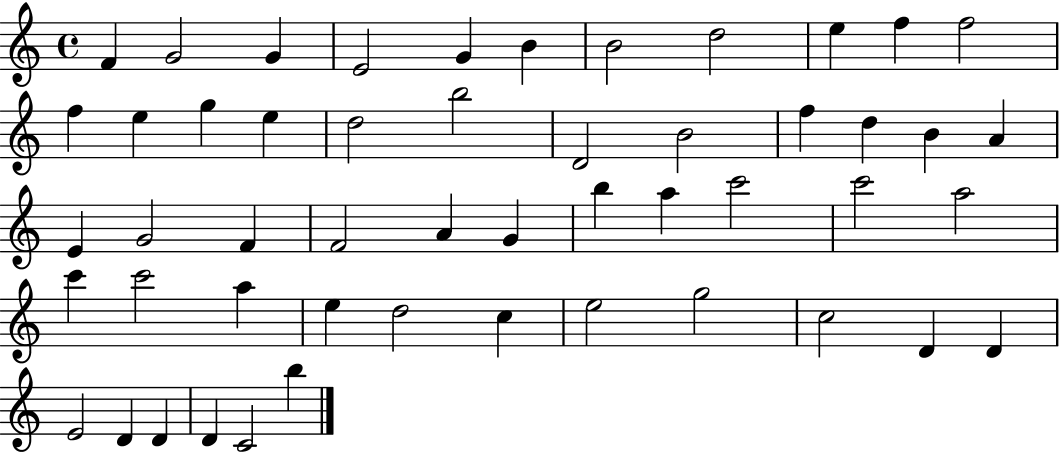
{
  \clef treble
  \time 4/4
  \defaultTimeSignature
  \key c \major
  f'4 g'2 g'4 | e'2 g'4 b'4 | b'2 d''2 | e''4 f''4 f''2 | \break f''4 e''4 g''4 e''4 | d''2 b''2 | d'2 b'2 | f''4 d''4 b'4 a'4 | \break e'4 g'2 f'4 | f'2 a'4 g'4 | b''4 a''4 c'''2 | c'''2 a''2 | \break c'''4 c'''2 a''4 | e''4 d''2 c''4 | e''2 g''2 | c''2 d'4 d'4 | \break e'2 d'4 d'4 | d'4 c'2 b''4 | \bar "|."
}